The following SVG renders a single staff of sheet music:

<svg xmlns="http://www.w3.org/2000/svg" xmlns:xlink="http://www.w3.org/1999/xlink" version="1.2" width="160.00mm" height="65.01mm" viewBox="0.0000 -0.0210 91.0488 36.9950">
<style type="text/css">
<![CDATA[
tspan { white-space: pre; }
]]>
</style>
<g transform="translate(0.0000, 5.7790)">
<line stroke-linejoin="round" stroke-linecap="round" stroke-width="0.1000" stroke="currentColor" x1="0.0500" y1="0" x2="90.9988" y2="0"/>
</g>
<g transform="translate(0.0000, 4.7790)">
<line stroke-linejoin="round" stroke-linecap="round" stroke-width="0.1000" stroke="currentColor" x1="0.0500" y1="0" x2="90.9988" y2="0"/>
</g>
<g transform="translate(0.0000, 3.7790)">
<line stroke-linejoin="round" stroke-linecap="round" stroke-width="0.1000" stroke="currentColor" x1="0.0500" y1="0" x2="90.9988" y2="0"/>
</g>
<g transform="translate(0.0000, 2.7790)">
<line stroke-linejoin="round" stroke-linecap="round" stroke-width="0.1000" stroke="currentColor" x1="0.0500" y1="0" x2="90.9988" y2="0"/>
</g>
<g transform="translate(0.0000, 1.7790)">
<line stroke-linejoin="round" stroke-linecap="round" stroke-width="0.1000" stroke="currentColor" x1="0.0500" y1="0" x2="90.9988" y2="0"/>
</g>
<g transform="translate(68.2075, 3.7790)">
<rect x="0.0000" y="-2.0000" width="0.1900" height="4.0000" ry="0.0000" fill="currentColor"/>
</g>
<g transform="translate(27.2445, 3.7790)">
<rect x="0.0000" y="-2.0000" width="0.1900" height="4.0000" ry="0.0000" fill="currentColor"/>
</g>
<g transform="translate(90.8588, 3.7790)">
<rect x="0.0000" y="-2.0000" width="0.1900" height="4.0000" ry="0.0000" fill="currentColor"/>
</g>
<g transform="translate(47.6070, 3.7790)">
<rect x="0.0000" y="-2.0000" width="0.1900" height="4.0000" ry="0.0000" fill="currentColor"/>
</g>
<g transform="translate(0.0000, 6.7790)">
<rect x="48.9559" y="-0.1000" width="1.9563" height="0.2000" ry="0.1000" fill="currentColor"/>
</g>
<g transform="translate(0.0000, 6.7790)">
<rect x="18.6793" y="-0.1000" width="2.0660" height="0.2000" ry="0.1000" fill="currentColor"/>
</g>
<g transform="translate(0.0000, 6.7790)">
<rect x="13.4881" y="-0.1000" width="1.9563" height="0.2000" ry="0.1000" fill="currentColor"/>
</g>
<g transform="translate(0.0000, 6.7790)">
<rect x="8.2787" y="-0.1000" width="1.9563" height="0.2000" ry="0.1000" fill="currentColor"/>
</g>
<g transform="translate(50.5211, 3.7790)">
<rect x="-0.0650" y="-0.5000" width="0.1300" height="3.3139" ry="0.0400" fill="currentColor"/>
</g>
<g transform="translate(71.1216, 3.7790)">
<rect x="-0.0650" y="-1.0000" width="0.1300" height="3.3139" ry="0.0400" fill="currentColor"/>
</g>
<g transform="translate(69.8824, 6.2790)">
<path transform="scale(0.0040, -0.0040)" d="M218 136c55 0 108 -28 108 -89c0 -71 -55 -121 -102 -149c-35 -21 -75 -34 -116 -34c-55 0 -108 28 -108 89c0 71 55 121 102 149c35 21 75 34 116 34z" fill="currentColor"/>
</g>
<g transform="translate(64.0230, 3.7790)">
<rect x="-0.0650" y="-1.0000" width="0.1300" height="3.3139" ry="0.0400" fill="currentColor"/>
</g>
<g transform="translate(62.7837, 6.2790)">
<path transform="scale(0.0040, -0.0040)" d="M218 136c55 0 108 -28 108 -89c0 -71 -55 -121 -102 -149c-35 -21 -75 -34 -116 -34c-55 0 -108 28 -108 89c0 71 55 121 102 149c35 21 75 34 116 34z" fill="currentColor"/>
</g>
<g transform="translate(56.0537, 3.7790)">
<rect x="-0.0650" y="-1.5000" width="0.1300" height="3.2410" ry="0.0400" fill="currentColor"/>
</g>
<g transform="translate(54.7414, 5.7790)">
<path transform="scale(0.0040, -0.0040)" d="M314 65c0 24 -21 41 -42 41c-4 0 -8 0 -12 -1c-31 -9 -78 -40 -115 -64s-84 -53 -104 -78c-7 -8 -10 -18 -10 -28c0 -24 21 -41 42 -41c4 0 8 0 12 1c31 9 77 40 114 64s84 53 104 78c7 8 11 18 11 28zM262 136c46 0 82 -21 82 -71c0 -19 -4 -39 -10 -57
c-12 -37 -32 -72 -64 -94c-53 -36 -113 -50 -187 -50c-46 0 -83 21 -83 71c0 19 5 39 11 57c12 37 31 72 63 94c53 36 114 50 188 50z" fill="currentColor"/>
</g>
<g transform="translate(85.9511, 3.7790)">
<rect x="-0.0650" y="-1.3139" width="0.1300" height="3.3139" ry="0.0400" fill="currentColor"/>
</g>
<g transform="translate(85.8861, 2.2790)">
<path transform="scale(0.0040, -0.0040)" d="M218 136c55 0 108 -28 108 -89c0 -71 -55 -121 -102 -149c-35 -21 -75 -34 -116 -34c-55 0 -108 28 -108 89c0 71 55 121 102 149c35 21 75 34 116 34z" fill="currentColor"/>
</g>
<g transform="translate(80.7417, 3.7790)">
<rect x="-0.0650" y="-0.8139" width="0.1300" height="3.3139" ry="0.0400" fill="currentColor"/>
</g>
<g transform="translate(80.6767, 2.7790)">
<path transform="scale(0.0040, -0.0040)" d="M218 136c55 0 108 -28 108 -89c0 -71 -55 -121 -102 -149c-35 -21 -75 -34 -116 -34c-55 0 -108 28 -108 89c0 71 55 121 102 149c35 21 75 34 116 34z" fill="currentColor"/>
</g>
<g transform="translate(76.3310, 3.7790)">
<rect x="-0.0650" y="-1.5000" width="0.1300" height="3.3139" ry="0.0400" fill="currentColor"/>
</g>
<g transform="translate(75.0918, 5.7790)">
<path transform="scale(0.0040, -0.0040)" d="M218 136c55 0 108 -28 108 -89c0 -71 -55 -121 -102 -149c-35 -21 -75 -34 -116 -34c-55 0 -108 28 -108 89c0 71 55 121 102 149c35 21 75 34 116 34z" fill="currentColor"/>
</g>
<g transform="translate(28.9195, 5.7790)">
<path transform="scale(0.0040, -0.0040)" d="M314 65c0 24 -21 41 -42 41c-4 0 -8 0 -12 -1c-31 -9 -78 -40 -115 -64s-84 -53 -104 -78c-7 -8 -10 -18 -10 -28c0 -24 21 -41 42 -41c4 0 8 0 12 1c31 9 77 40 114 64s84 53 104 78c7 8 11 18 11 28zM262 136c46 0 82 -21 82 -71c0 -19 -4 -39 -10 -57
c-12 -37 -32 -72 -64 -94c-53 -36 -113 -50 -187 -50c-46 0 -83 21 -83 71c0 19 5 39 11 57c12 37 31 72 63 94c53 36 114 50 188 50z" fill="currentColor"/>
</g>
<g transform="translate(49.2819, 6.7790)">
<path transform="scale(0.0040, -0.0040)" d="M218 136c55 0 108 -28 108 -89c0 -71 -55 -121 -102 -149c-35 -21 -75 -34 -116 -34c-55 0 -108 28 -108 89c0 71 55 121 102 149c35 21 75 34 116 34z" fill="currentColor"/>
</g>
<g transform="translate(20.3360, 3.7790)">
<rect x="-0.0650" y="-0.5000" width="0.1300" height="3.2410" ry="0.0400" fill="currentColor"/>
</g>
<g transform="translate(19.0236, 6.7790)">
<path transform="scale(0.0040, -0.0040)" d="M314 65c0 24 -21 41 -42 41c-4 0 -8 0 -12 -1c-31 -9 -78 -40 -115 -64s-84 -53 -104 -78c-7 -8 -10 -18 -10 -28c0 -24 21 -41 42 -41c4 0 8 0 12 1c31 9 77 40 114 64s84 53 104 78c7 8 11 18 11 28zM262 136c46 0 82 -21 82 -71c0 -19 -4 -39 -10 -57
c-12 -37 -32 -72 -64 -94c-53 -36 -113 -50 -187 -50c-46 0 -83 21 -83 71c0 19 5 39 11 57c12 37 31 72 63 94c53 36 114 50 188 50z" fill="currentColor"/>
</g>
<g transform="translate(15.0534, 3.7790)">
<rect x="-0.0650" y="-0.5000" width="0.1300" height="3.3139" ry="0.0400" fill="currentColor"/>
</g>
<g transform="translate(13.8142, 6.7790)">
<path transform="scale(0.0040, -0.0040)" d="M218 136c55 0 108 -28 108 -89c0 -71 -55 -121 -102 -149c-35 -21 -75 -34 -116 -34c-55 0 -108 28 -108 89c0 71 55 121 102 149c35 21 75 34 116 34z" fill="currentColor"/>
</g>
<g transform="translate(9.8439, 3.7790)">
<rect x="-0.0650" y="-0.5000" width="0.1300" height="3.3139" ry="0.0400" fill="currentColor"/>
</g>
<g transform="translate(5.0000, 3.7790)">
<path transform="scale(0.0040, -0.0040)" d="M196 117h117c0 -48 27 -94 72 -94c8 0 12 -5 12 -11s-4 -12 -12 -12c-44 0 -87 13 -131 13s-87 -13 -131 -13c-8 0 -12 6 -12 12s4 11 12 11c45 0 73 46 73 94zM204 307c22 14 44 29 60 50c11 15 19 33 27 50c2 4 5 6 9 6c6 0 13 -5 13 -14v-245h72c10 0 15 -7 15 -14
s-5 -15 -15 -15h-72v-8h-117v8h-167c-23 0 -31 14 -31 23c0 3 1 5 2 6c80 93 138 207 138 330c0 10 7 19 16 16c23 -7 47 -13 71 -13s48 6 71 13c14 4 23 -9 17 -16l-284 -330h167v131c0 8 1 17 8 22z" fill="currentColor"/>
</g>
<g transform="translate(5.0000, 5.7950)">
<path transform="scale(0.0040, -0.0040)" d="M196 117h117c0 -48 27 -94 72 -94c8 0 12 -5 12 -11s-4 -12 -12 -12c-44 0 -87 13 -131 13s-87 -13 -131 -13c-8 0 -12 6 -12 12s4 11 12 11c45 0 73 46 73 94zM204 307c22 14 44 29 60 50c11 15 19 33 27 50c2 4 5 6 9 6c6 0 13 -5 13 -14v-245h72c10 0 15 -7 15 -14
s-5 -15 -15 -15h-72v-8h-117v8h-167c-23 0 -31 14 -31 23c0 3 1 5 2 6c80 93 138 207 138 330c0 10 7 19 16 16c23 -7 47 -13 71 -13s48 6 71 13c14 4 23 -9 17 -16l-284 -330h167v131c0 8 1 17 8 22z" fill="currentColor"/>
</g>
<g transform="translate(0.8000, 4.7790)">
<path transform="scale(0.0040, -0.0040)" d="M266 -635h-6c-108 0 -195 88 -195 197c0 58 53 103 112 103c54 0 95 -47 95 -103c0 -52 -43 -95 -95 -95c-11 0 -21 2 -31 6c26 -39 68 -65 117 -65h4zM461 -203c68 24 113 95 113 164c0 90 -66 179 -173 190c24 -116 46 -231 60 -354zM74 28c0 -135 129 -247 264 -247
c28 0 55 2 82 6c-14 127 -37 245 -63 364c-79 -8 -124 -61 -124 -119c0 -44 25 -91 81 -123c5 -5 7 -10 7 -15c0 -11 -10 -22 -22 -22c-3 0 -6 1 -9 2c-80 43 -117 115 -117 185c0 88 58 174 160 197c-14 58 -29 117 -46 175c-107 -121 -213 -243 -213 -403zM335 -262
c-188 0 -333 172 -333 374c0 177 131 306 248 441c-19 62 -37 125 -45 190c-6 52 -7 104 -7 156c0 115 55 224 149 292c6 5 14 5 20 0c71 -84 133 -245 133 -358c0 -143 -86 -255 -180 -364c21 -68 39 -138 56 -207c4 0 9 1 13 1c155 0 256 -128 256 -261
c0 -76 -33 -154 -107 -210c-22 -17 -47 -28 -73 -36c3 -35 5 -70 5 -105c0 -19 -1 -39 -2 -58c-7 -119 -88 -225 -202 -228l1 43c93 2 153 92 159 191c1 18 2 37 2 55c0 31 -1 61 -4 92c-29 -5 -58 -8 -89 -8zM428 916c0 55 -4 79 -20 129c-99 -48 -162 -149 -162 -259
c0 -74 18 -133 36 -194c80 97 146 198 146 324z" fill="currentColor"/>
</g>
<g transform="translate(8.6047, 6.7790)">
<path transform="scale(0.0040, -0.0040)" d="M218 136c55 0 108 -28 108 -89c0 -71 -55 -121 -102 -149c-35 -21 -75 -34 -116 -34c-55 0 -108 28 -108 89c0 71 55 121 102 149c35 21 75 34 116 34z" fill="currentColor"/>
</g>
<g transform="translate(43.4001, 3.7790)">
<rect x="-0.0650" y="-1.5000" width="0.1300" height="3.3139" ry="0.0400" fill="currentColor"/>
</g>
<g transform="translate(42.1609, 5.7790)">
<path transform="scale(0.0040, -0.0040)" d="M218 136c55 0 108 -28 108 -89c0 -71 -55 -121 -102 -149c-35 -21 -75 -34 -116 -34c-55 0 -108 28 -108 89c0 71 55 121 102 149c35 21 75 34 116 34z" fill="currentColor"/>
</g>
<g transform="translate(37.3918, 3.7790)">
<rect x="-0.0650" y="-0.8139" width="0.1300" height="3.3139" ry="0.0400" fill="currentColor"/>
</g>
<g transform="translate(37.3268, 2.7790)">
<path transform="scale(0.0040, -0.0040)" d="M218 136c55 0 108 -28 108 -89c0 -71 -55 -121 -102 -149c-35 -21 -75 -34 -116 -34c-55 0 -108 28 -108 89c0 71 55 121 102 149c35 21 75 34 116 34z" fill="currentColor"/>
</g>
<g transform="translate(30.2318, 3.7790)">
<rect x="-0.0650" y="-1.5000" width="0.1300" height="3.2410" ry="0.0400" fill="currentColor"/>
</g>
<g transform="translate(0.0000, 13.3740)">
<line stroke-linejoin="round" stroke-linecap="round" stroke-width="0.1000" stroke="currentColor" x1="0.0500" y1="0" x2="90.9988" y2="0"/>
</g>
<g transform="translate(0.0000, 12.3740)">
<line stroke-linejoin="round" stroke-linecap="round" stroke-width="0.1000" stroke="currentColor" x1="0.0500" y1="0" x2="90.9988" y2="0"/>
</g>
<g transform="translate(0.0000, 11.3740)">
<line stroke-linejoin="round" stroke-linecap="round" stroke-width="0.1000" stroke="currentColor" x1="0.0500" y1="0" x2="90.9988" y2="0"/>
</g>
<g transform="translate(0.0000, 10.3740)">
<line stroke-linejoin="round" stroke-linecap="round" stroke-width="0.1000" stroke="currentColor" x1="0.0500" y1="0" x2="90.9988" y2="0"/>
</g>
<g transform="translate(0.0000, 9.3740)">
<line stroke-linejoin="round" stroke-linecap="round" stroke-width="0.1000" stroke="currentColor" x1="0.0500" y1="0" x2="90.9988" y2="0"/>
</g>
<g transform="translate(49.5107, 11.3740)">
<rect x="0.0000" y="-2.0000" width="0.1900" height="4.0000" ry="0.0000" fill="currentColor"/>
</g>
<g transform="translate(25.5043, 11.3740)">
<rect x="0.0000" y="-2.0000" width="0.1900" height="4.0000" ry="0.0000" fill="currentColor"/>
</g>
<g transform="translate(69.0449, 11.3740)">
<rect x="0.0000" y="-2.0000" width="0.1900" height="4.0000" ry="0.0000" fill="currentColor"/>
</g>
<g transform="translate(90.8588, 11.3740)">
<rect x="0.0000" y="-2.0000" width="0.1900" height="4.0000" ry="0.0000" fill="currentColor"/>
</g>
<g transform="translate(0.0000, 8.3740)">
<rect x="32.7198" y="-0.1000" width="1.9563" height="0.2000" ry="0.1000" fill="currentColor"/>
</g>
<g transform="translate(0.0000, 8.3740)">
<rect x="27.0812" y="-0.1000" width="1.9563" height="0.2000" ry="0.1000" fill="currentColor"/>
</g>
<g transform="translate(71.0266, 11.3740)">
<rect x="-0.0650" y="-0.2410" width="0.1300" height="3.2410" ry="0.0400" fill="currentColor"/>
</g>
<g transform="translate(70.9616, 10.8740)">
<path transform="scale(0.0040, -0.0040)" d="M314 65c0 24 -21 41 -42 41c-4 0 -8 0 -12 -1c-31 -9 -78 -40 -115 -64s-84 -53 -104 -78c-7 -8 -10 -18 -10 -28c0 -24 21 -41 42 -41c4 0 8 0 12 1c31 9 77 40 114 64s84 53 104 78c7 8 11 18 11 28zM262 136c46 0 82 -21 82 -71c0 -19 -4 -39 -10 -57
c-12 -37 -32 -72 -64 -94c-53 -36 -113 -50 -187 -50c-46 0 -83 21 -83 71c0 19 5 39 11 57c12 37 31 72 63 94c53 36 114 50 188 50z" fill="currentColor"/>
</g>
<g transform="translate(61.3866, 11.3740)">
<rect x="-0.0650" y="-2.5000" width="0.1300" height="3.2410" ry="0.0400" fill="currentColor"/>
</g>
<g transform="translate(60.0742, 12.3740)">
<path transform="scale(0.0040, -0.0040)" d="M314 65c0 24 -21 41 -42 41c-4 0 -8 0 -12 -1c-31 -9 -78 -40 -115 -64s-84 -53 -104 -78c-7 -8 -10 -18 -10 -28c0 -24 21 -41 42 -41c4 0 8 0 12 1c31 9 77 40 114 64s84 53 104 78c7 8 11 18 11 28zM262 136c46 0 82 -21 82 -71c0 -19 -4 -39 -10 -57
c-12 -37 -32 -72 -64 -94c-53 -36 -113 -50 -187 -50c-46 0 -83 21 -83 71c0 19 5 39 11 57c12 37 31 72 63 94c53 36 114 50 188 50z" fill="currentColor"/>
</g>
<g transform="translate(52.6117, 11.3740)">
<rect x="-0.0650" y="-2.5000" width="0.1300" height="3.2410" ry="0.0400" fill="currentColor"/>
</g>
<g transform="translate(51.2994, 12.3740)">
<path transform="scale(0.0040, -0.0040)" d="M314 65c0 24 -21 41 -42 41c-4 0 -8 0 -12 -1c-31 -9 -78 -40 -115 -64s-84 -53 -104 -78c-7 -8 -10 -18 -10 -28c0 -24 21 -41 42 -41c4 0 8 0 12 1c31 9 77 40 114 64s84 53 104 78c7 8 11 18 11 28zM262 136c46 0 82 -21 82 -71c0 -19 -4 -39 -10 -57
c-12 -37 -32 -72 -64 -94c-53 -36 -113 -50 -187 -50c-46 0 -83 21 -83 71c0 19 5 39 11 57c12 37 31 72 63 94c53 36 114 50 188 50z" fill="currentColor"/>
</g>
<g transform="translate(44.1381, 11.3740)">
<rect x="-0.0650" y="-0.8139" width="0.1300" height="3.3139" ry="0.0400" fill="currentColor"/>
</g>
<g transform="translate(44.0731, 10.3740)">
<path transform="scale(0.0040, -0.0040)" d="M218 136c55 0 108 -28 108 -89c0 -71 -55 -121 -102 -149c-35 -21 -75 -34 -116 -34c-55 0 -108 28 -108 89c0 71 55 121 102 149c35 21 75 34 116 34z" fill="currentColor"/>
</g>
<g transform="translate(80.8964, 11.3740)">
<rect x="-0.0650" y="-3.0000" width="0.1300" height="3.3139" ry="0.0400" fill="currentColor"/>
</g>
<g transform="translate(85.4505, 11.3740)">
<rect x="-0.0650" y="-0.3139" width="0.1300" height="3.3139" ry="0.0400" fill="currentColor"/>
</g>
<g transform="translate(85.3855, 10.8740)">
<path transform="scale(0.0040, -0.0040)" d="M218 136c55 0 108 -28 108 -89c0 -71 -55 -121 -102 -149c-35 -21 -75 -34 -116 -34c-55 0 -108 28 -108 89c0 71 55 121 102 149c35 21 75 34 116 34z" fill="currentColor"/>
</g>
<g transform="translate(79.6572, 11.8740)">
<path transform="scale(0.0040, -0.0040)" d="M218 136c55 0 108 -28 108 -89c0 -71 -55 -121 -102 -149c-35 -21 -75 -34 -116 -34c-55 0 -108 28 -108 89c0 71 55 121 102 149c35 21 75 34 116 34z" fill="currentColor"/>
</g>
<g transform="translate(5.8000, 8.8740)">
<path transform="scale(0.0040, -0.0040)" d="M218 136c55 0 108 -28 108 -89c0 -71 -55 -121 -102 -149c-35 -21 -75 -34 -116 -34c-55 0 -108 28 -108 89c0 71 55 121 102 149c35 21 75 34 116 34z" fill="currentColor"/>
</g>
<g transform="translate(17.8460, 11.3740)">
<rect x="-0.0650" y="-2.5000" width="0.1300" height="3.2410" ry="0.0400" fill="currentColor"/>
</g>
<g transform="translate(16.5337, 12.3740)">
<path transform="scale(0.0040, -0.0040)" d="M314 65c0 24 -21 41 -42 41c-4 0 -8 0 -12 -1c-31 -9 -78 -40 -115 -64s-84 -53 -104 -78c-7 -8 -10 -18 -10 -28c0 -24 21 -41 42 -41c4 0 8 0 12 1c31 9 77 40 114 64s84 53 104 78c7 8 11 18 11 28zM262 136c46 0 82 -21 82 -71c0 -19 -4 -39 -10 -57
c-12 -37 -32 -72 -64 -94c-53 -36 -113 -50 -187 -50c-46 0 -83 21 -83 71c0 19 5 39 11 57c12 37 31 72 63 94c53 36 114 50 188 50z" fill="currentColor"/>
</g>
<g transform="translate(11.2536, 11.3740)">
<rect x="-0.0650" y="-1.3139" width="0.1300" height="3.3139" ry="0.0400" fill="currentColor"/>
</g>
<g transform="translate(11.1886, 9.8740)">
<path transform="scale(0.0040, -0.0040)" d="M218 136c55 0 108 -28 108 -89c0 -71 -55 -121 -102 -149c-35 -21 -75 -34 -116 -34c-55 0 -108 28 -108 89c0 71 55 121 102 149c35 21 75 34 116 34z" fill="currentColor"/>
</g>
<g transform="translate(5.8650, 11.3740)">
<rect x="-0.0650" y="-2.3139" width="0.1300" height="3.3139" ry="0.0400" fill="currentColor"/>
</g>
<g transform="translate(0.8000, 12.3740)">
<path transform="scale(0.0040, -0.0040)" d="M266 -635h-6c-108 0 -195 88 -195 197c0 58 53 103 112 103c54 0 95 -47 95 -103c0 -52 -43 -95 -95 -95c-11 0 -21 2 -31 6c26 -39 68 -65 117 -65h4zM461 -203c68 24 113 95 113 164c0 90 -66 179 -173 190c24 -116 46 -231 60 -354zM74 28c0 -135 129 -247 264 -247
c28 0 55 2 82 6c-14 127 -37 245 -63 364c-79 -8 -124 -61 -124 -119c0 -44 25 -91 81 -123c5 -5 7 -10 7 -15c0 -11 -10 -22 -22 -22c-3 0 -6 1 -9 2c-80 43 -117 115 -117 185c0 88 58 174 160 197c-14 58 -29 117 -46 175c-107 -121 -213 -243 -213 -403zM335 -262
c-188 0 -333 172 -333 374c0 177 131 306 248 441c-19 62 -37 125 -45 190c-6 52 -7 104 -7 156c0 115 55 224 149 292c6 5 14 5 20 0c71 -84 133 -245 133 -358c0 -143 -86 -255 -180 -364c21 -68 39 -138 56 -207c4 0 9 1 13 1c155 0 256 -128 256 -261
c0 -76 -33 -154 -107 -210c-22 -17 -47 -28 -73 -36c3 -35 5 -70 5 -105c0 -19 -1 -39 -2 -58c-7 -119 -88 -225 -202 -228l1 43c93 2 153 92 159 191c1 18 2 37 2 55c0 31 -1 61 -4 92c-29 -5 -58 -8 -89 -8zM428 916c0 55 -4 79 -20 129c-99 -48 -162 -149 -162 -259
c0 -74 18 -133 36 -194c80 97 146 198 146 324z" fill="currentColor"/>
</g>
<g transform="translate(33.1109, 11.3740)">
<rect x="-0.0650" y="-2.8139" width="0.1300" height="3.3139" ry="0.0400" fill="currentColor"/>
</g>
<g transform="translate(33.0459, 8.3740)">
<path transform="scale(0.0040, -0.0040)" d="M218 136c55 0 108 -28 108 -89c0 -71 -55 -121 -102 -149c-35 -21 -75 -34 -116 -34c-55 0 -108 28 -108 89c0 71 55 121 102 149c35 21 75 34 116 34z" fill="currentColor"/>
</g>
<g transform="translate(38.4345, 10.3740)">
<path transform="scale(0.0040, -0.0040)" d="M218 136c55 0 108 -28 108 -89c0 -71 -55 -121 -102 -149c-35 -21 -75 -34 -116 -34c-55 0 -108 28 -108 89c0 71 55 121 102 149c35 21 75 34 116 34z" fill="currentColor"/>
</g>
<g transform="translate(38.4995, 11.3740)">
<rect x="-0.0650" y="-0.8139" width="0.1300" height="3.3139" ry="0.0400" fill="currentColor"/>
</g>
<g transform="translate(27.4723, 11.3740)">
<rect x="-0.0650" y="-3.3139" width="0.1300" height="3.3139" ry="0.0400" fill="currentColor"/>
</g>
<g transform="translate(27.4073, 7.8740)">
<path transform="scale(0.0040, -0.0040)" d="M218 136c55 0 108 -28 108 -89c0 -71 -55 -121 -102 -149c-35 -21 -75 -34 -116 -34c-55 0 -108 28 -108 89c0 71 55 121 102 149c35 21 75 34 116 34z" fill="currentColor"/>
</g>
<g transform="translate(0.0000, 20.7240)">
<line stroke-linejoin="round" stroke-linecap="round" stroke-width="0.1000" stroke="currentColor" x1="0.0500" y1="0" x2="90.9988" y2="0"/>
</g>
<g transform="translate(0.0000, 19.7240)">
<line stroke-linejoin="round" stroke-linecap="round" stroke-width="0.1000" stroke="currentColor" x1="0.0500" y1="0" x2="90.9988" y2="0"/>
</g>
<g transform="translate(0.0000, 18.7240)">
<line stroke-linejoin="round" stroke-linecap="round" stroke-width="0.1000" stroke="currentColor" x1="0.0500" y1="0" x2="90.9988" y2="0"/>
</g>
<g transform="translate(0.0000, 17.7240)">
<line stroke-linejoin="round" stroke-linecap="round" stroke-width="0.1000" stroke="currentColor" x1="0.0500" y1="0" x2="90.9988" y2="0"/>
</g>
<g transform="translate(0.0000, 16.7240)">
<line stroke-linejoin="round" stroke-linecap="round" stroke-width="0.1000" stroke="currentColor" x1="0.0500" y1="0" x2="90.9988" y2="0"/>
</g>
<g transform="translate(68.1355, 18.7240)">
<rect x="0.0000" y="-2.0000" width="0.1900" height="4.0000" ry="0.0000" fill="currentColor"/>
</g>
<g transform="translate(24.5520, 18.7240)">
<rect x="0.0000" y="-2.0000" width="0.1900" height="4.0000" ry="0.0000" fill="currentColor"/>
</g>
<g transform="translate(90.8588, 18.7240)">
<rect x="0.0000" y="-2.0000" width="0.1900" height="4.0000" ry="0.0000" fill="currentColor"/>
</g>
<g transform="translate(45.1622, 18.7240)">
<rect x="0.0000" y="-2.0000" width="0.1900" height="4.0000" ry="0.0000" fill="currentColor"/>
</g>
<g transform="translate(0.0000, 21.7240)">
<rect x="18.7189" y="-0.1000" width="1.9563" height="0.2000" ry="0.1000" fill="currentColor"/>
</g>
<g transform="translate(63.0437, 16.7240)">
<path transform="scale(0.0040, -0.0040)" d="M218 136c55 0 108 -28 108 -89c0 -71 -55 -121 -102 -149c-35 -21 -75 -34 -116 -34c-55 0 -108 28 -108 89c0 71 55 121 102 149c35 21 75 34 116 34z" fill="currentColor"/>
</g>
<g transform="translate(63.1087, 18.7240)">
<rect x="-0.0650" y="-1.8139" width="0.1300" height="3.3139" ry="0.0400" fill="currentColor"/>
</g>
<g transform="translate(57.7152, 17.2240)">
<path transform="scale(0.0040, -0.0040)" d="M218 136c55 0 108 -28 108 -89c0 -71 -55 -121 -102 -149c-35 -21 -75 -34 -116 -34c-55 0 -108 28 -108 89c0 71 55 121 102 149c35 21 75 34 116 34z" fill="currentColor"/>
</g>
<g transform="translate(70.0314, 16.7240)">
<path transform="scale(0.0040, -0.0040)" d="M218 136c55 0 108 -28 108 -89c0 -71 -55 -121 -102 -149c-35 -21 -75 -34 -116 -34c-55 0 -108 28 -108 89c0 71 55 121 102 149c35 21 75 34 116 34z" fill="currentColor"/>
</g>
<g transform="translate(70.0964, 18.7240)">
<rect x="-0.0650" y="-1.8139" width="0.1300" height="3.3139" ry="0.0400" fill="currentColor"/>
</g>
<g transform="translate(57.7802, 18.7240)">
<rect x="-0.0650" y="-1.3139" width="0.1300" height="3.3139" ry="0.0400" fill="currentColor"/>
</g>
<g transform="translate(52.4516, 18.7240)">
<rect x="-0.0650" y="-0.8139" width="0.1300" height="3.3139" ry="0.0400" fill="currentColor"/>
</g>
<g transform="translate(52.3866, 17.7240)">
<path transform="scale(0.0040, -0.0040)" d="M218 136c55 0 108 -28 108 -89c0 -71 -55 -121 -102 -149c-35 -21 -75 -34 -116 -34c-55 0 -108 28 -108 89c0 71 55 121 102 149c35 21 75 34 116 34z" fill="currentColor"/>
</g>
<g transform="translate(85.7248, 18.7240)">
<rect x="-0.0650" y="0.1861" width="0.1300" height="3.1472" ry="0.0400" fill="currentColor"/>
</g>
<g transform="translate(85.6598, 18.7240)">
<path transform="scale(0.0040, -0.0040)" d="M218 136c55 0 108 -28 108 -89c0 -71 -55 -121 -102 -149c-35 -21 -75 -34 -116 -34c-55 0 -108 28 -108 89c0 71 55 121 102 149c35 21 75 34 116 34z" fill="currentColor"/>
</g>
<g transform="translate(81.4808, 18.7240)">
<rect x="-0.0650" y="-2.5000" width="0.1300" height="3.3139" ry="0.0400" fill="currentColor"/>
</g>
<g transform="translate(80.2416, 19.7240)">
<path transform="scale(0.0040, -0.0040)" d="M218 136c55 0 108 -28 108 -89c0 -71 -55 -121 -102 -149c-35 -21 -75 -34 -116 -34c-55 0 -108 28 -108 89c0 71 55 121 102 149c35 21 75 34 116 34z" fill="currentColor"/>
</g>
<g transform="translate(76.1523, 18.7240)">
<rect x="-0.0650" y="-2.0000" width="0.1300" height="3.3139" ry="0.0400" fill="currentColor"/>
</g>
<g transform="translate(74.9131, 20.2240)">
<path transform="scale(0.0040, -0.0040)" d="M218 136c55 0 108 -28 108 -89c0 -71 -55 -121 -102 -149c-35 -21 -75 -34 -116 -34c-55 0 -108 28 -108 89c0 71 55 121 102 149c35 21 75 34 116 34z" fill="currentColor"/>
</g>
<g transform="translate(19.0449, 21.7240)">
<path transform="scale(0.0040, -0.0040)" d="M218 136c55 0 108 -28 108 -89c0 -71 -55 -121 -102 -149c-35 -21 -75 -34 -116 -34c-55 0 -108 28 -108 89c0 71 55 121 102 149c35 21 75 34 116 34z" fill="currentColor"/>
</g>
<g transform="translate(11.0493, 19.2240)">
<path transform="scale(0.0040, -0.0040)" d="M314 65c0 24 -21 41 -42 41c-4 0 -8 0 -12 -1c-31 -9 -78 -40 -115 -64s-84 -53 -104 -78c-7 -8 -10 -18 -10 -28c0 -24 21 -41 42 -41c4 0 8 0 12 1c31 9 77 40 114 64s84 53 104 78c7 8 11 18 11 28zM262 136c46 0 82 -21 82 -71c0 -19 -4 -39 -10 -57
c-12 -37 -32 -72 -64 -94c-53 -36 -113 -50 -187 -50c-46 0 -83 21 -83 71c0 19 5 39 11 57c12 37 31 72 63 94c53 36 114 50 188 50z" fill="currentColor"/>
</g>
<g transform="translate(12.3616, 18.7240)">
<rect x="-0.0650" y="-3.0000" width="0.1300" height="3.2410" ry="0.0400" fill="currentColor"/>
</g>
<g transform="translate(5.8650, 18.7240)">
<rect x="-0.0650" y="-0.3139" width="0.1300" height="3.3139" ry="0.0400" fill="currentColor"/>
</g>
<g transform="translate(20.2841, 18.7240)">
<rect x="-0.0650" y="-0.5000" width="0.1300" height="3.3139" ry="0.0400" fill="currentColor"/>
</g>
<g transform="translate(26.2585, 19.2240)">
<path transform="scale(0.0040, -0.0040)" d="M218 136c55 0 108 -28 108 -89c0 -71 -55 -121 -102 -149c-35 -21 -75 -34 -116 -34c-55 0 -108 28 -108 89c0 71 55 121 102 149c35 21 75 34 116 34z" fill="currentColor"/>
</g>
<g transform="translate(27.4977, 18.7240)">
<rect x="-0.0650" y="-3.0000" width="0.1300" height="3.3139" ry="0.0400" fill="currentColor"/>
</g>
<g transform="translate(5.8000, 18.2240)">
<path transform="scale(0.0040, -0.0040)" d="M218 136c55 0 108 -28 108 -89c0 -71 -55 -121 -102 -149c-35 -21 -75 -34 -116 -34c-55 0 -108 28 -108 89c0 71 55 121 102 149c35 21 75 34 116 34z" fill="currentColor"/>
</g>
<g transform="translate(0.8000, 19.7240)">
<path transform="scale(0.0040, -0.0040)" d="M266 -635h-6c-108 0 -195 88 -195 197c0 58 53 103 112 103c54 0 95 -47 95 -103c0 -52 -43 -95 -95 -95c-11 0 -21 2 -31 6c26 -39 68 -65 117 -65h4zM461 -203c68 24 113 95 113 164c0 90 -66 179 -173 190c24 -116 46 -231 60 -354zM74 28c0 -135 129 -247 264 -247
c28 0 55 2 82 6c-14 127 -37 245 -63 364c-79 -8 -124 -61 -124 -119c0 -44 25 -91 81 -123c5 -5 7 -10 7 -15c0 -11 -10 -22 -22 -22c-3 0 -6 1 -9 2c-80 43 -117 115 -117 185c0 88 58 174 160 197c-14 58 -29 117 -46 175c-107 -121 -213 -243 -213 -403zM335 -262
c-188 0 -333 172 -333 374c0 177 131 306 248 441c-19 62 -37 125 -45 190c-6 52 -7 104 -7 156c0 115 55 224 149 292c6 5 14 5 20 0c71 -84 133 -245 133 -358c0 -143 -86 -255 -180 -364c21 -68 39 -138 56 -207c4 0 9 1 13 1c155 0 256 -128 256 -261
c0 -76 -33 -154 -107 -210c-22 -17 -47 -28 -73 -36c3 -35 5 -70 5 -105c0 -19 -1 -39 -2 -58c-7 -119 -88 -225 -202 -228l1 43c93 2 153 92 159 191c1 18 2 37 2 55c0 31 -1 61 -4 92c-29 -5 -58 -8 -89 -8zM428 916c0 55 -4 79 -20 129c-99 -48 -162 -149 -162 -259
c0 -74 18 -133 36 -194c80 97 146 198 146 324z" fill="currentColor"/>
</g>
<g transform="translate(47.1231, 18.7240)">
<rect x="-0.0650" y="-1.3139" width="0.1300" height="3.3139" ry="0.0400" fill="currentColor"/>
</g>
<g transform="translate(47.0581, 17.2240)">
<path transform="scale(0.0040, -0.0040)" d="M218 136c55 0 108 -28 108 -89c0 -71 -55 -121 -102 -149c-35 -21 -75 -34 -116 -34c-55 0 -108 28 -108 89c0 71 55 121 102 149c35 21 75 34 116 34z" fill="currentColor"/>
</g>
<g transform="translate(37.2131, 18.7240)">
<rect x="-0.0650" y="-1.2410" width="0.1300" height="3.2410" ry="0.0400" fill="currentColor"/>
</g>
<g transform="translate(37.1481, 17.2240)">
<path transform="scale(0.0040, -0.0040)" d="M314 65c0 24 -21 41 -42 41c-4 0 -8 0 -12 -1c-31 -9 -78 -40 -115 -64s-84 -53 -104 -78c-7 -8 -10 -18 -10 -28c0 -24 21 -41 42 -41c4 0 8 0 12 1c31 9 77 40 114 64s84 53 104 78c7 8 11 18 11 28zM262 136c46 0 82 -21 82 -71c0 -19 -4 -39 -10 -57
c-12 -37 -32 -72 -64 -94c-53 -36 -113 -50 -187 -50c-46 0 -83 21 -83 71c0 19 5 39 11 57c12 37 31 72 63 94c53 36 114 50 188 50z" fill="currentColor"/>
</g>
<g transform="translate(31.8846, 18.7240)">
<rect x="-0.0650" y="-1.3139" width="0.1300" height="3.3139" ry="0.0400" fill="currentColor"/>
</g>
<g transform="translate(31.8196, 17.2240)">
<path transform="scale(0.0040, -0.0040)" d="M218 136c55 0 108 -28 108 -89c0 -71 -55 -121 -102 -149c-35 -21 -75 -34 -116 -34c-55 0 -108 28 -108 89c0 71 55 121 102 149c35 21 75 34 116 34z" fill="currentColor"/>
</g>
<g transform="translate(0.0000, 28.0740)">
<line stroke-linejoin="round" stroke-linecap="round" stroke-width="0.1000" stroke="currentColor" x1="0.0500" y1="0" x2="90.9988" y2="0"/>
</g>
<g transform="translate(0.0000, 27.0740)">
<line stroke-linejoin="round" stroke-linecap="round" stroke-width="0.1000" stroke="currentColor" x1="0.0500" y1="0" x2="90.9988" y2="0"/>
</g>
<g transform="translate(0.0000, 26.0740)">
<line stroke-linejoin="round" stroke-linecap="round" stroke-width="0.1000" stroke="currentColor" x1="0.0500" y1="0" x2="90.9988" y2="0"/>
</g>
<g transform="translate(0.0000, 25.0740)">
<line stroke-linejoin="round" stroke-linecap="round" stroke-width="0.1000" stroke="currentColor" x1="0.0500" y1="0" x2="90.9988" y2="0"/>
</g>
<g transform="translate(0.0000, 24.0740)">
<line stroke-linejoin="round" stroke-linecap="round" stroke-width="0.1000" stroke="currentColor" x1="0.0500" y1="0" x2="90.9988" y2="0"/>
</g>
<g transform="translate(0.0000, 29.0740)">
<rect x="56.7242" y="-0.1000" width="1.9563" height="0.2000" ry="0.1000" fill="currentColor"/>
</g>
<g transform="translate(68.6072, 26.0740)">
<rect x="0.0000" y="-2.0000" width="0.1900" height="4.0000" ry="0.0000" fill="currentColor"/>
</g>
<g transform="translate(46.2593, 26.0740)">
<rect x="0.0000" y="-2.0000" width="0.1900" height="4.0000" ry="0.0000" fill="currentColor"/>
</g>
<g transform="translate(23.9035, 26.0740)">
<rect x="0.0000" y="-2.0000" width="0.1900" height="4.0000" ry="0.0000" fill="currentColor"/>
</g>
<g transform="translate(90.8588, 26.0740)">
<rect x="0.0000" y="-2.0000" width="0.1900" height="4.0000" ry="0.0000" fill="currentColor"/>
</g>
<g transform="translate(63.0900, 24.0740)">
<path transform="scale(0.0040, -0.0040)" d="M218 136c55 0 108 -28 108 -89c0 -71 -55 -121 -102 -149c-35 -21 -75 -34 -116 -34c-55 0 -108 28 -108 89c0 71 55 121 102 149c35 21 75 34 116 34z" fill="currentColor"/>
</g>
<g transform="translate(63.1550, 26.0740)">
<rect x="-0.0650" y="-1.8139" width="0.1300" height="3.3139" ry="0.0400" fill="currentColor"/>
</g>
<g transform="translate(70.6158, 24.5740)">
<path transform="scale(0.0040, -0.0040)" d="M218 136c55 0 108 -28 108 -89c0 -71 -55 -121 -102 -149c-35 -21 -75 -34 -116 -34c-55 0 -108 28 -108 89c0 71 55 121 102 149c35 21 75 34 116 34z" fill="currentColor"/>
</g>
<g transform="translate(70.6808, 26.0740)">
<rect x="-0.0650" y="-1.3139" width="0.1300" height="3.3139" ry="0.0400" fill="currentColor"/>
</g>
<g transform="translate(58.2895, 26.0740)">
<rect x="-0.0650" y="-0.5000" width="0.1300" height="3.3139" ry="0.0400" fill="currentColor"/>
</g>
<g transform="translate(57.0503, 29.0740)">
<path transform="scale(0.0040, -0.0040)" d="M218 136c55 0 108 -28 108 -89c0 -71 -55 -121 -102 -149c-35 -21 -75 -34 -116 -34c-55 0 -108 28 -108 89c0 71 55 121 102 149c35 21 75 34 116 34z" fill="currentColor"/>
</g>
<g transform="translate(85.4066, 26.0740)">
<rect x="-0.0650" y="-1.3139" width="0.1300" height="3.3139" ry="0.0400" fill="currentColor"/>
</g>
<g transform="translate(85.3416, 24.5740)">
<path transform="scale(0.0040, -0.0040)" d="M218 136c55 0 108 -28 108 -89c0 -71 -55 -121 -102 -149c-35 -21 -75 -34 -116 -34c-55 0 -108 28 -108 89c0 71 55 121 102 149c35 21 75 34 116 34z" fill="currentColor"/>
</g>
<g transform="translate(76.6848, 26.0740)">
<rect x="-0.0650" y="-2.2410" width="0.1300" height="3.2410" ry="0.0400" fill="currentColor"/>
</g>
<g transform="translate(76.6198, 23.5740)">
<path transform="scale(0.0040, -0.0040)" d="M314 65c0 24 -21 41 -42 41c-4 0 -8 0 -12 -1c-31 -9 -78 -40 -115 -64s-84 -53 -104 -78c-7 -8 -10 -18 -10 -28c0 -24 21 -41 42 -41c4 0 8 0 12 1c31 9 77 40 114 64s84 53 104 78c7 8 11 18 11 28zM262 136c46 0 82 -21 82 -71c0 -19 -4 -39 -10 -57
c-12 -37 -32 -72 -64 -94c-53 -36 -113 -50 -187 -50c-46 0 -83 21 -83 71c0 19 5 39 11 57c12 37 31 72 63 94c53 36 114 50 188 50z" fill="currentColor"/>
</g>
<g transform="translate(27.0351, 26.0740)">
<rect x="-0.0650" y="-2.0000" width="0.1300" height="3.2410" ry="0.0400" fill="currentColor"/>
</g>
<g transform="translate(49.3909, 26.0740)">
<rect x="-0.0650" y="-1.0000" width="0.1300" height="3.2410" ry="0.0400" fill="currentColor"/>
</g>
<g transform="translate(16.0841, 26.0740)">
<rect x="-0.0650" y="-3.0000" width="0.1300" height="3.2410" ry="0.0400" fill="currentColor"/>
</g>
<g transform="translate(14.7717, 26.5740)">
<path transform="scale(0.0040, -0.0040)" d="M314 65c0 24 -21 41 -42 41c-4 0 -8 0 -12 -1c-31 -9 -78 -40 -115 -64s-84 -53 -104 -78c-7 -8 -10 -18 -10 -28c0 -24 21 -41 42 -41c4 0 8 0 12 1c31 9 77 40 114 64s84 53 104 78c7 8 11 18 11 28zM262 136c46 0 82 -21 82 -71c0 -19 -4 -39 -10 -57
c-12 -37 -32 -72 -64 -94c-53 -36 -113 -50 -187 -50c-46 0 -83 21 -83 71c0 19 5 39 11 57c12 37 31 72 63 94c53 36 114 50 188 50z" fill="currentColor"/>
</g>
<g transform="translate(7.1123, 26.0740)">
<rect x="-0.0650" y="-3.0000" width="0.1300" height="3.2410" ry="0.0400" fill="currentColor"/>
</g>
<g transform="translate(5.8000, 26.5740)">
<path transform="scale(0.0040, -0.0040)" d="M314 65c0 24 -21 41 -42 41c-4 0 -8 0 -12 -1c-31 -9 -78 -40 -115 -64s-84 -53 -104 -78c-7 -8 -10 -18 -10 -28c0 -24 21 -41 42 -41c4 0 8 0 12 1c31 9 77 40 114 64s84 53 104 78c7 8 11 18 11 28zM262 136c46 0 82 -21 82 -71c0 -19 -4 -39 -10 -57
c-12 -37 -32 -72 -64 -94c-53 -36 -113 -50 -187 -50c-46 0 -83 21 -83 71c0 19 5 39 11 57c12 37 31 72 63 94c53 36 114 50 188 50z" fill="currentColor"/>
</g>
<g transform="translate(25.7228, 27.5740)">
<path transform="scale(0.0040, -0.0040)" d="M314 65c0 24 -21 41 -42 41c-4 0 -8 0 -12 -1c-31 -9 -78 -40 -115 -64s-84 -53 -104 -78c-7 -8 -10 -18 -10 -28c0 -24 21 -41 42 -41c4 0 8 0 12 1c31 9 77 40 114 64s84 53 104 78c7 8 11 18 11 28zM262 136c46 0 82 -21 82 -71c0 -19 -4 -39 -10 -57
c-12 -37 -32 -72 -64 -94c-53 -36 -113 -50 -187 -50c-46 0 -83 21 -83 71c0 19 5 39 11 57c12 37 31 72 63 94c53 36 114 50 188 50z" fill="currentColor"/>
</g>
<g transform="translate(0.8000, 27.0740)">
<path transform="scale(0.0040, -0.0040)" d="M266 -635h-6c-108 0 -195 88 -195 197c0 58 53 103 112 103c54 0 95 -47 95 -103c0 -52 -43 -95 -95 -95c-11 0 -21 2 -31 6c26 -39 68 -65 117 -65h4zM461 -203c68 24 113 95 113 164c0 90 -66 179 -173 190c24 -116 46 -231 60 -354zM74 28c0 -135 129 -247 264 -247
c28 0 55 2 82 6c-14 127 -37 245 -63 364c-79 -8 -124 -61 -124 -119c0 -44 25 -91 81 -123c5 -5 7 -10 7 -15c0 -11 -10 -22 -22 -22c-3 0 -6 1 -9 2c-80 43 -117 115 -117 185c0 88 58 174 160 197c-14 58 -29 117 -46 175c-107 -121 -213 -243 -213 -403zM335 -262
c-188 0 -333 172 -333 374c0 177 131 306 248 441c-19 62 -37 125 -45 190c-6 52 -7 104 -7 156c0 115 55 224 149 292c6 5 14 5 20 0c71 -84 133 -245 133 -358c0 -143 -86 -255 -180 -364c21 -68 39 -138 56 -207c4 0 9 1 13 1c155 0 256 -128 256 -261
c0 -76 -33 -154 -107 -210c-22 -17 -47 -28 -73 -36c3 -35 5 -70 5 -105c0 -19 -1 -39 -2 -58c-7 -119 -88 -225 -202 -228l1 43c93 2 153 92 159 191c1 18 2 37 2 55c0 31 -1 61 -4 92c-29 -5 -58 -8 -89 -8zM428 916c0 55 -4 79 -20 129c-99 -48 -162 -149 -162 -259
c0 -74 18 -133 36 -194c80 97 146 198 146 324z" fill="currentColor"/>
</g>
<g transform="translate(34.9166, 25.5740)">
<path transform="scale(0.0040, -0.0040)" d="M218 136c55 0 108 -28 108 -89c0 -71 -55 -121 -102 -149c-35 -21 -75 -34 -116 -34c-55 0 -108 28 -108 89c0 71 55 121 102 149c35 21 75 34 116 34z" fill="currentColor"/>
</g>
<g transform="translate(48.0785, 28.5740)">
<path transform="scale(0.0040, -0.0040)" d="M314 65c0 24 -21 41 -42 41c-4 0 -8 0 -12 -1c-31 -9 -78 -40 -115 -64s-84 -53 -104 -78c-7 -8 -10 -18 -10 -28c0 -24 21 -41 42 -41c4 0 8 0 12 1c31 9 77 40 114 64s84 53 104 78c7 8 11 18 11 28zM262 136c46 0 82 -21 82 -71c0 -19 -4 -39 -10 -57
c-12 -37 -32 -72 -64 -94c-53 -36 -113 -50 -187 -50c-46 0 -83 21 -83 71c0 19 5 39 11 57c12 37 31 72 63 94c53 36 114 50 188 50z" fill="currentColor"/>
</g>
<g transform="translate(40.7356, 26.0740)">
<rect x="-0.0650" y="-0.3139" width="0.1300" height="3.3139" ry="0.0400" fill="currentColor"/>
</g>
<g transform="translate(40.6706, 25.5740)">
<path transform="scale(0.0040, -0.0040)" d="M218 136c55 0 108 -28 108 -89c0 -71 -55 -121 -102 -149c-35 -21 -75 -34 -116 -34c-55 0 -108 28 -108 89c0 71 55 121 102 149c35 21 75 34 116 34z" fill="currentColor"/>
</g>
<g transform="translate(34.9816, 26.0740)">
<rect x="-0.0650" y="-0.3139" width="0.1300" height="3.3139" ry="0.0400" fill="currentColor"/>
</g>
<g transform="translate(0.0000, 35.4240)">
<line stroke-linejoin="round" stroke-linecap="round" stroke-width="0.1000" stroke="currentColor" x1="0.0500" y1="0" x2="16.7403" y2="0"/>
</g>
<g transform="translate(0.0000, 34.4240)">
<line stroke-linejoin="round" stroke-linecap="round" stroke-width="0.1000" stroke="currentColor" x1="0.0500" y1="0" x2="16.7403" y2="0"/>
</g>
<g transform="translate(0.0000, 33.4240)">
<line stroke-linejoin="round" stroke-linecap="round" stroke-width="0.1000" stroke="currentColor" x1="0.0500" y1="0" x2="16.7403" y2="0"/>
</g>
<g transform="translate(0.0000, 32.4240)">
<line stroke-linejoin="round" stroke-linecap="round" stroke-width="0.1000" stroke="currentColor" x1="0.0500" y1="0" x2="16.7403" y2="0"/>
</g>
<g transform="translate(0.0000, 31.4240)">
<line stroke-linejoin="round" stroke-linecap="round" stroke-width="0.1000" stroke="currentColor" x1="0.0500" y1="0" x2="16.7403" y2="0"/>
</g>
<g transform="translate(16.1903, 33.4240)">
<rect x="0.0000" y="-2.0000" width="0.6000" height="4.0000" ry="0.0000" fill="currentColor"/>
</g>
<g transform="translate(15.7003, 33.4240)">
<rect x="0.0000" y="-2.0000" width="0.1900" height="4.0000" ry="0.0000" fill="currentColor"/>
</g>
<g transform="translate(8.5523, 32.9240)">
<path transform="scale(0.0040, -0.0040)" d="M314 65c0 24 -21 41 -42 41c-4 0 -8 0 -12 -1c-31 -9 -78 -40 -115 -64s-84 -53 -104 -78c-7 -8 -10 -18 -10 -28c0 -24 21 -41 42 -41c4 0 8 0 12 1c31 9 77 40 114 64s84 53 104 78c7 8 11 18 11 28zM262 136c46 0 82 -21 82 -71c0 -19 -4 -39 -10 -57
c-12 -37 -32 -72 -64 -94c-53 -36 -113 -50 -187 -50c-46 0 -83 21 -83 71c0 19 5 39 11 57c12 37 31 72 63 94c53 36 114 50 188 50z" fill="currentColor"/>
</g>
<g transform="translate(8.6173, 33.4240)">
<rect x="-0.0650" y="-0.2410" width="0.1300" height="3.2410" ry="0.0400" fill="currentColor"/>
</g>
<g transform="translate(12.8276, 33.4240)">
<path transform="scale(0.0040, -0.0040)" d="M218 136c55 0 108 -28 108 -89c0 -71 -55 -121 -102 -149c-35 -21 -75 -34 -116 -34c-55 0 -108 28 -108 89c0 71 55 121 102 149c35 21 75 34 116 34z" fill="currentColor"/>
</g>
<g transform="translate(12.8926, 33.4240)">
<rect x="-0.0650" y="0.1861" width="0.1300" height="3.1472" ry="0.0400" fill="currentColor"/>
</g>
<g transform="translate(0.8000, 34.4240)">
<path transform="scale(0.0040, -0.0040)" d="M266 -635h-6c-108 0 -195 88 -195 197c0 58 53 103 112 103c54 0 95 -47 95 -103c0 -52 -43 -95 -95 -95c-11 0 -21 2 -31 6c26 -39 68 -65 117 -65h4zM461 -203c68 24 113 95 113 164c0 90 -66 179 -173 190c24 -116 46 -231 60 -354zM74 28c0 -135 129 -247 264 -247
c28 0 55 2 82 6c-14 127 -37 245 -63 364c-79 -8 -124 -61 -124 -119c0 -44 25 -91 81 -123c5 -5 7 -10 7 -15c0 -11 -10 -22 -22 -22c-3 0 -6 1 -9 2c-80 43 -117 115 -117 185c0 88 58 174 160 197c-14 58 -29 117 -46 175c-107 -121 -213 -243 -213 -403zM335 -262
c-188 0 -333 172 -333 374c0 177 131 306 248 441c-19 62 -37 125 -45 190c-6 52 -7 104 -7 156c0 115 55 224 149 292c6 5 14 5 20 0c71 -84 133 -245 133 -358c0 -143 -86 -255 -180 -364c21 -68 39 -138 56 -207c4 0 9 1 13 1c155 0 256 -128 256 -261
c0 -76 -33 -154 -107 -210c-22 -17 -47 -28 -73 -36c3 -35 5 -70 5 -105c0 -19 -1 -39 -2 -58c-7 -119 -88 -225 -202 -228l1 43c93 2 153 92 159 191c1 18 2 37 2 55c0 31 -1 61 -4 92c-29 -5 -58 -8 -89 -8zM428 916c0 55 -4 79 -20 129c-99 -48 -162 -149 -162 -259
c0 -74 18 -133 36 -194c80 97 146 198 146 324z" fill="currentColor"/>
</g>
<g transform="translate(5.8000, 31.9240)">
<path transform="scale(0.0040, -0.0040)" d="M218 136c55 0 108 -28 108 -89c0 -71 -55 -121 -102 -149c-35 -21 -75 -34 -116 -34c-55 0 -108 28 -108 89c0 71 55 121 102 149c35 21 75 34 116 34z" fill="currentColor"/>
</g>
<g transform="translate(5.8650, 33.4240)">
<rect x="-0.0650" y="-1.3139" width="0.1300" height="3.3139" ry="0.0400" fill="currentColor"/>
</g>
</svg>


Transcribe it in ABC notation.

X:1
T:
M:4/4
L:1/8
K:C
C2 C2 C4 | E4 d2 E2 | C2 E4 D2 | D2 E2 d2 e2 |
g2 e2 G4 | b2 a2 d2 d2 | G4 G4 | c4 A2 c2 |
c2 A4 C2 | A2 e2 e4 | e2 d2 e2 f2 | f2 F2 G2 B2 |
A4 A4 | F4 c2 c2 | D4 C2 f2 | e2 g4 e2 |
e2 c4 B2 |]